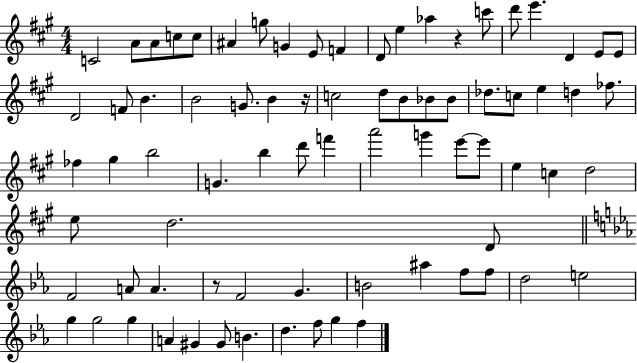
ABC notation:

X:1
T:
M:4/4
L:1/8
K:A
=C4 A A =c =c | ^A2 =g =G2 E =F2 | D e2 _a2 z2 =c' | d' e'3 D2 E E |
D4 =F B3 | B4 =G3/2 B2 z/2 | =c4 d B _B _B | _d3/2 =c e2 =d2 _f3/2 |
_f2 g2 b4 | =G3 b2 d' =f'2 | a'4 =g'2 e'- e' | e2 =c2 d4 |
e d6 D ||
K:Eb
F4 =A =A3 | z F4 G3 | =B4 ^a2 f f | d4 =e4 |
g2 g4 g2 | =A2 ^G2 ^G =B3 | d3 f g2 f2 |]